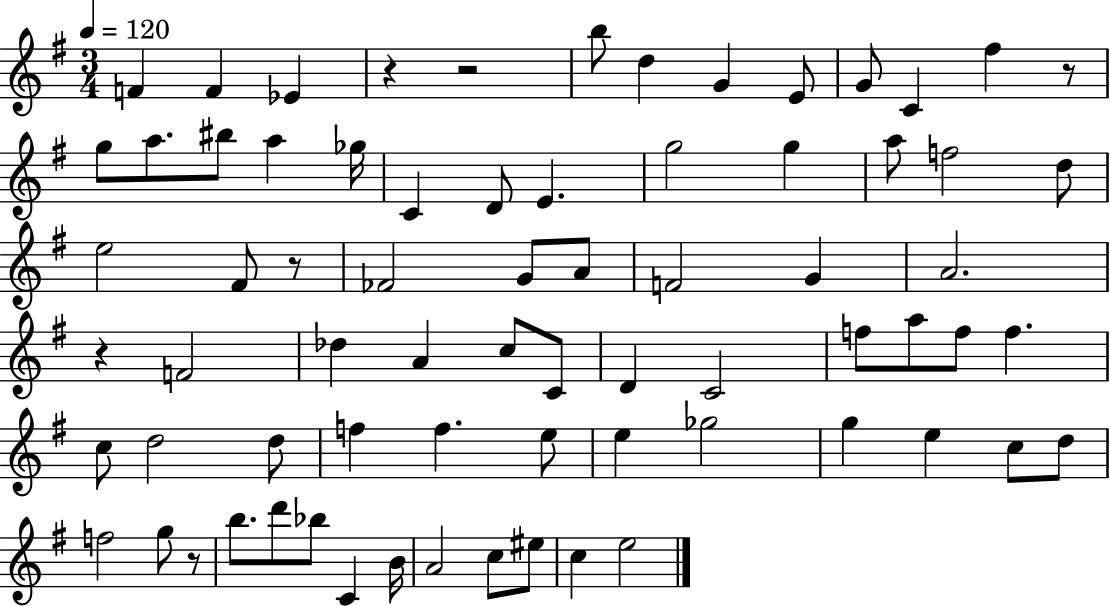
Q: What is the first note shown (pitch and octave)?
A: F4